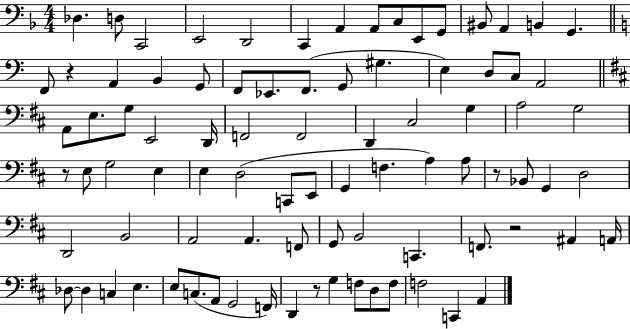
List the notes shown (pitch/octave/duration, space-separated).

Db3/q. D3/e C2/h E2/h D2/h C2/q A2/q A2/e C3/e E2/e G2/e B#2/e A2/q B2/q G2/q. F2/e R/q A2/q B2/q G2/e F2/e Eb2/e. F2/e. G2/e G#3/q. E3/q D3/e C3/e A2/h A2/e E3/e. G3/e E2/h D2/s F2/h F2/h D2/q C#3/h G3/q A3/h G3/h R/e E3/e G3/h E3/q E3/q D3/h C2/e E2/e G2/q F3/q. A3/q A3/e R/e Bb2/e G2/q D3/h D2/h B2/h A2/h A2/q. F2/e G2/e B2/h C2/q. F2/e. R/h A#2/q A2/s Db3/e Db3/q C3/q E3/q. E3/e C3/e. A2/e G2/h F2/s D2/q R/e G3/q F3/e D3/e F3/e F3/h C2/q A2/q